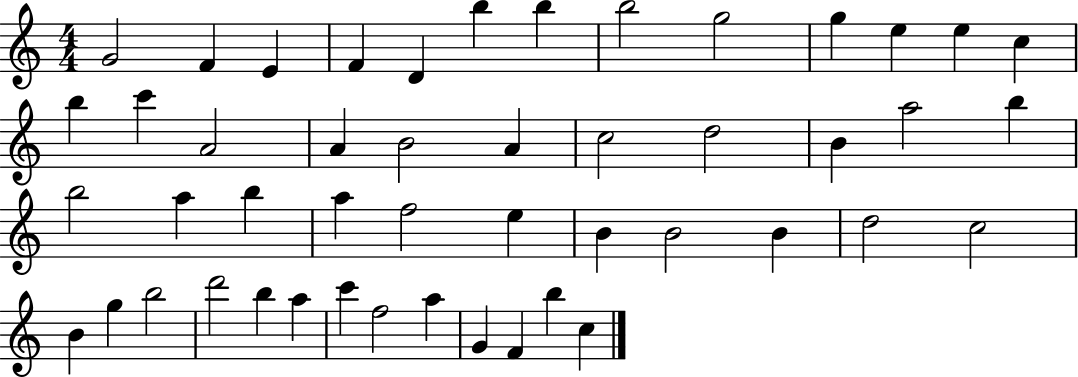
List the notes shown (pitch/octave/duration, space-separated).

G4/h F4/q E4/q F4/q D4/q B5/q B5/q B5/h G5/h G5/q E5/q E5/q C5/q B5/q C6/q A4/h A4/q B4/h A4/q C5/h D5/h B4/q A5/h B5/q B5/h A5/q B5/q A5/q F5/h E5/q B4/q B4/h B4/q D5/h C5/h B4/q G5/q B5/h D6/h B5/q A5/q C6/q F5/h A5/q G4/q F4/q B5/q C5/q